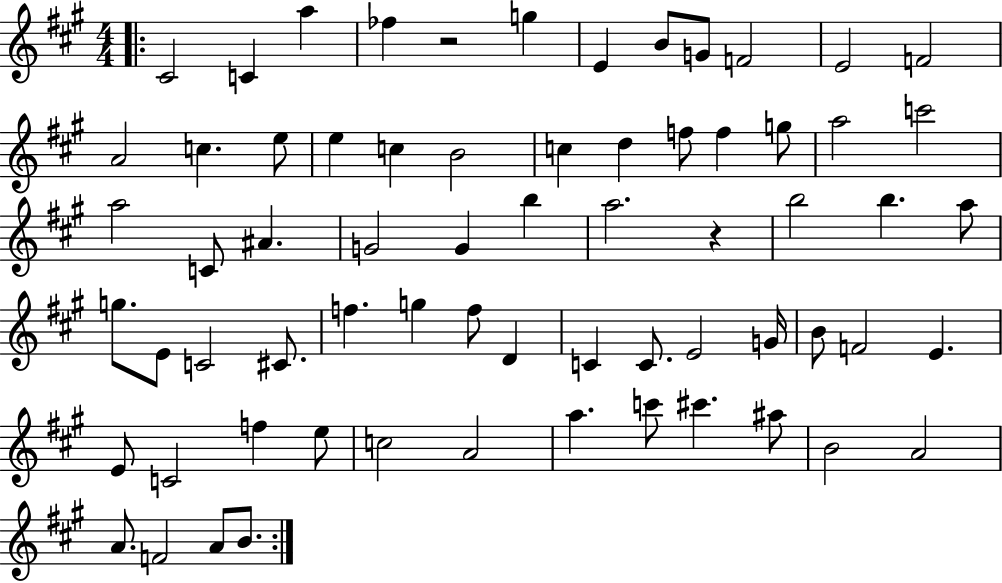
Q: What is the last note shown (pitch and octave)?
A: B4